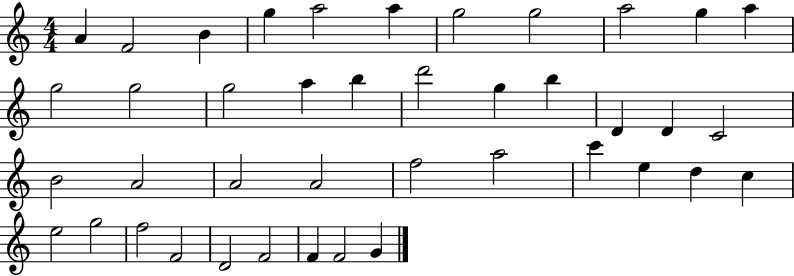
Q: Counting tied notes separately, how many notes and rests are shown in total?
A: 41